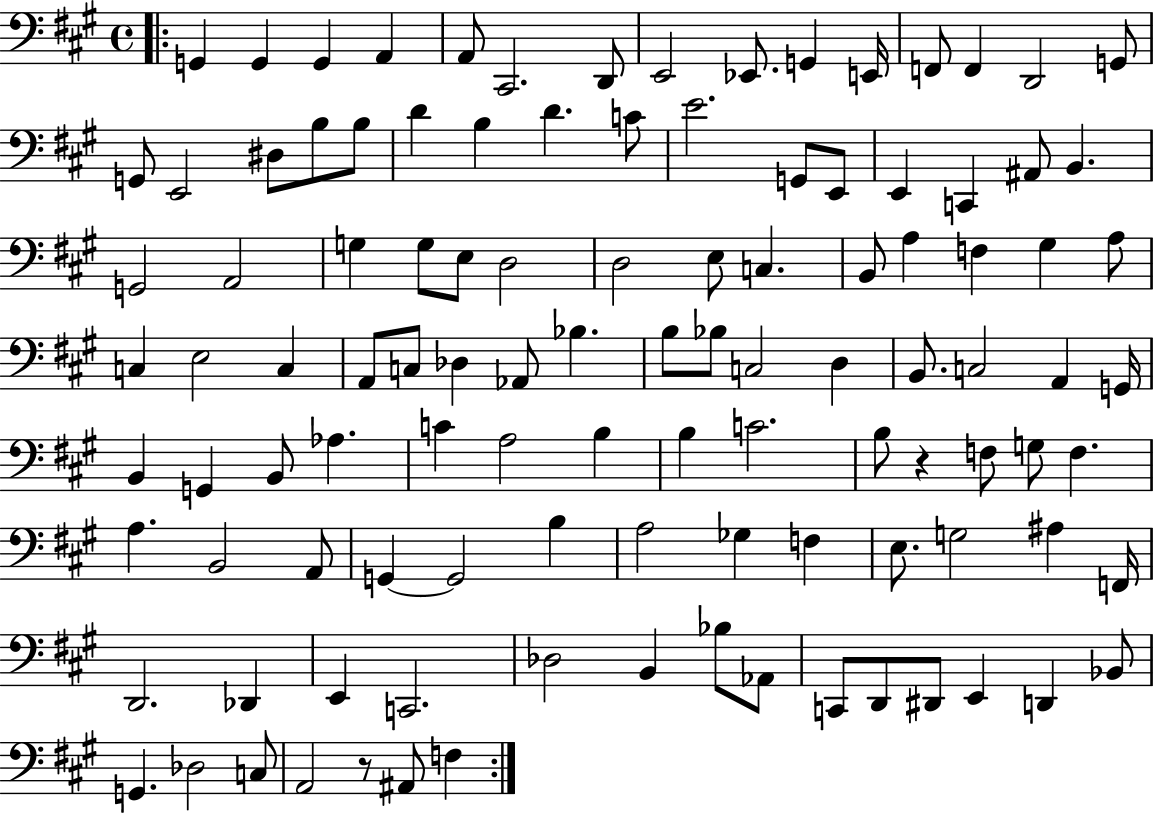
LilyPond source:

{
  \clef bass
  \time 4/4
  \defaultTimeSignature
  \key a \major
  \repeat volta 2 { \bar ".|:" g,4 g,4 g,4 a,4 | a,8 cis,2. d,8 | e,2 ees,8. g,4 e,16 | f,8 f,4 d,2 g,8 | \break g,8 e,2 dis8 b8 b8 | d'4 b4 d'4. c'8 | e'2. g,8 e,8 | e,4 c,4 ais,8 b,4. | \break g,2 a,2 | g4 g8 e8 d2 | d2 e8 c4. | b,8 a4 f4 gis4 a8 | \break c4 e2 c4 | a,8 c8 des4 aes,8 bes4. | b8 bes8 c2 d4 | b,8. c2 a,4 g,16 | \break b,4 g,4 b,8 aes4. | c'4 a2 b4 | b4 c'2. | b8 r4 f8 g8 f4. | \break a4. b,2 a,8 | g,4~ g,2 b4 | a2 ges4 f4 | e8. g2 ais4 f,16 | \break d,2. des,4 | e,4 c,2. | des2 b,4 bes8 aes,8 | c,8 d,8 dis,8 e,4 d,4 bes,8 | \break g,4. des2 c8 | a,2 r8 ais,8 f4 | }
}